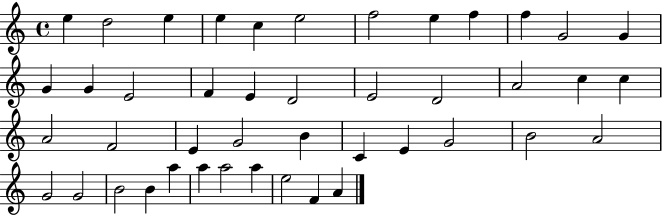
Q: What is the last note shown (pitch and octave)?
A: A4